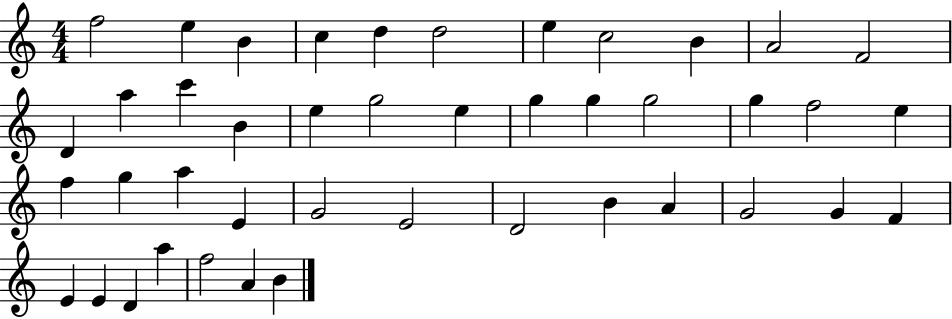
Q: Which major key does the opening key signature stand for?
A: C major